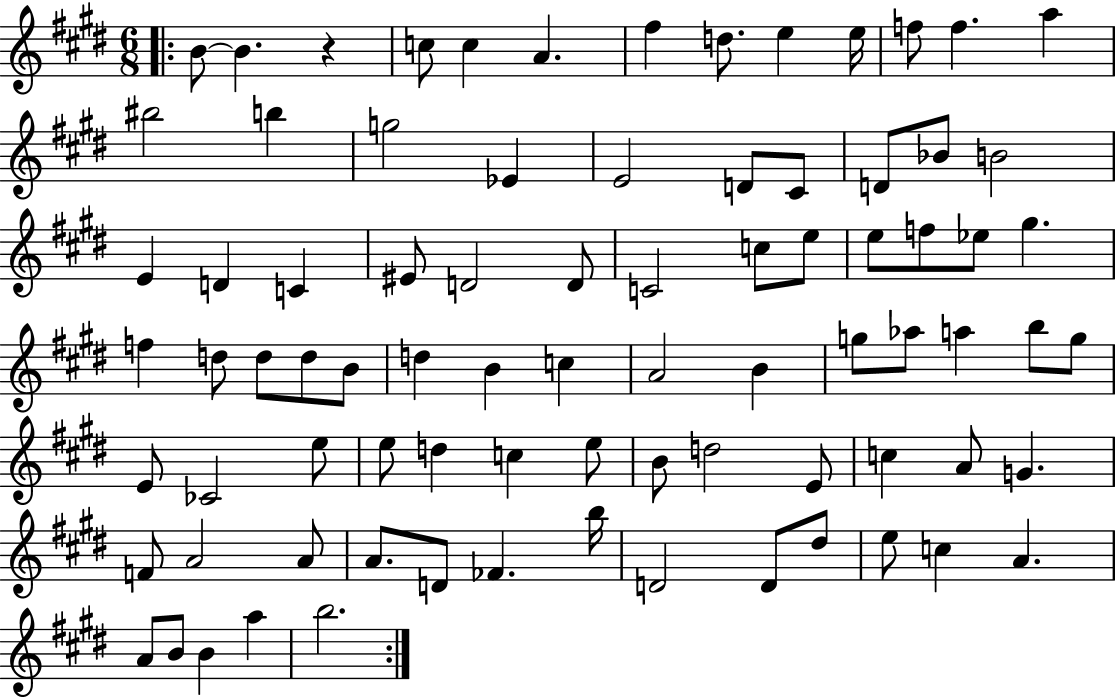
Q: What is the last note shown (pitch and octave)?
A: B5